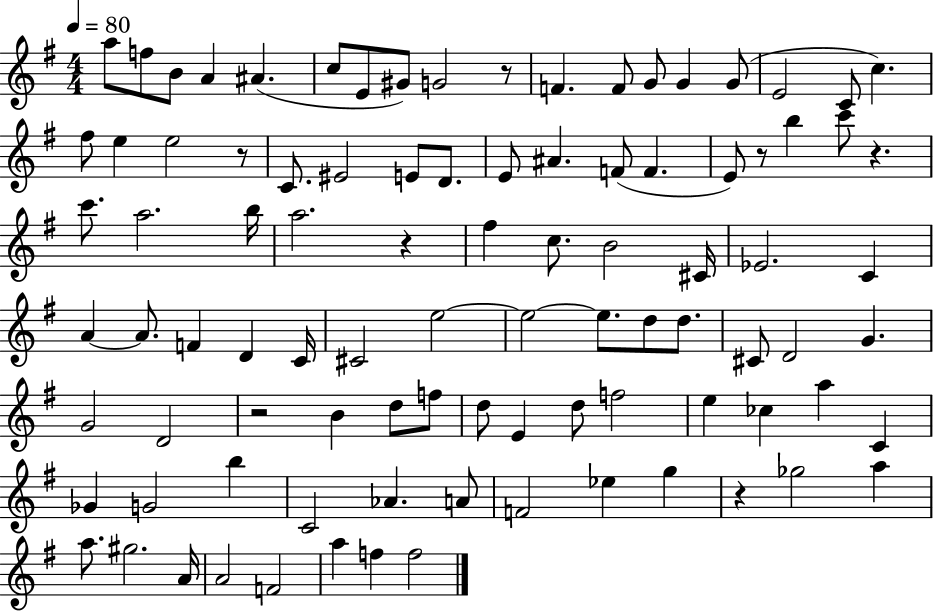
X:1
T:
M:4/4
L:1/8
Q:1/4=80
K:G
a =f B A2 (^A3 | c E ^G) =G4 z | =F3 =F G G2 (G | E4 C c3) |
f e2 e4 z | C3/2 ^E4 =E D3/2 | E ^A3 (=F =F3 | E) z b2 c' z3 |
c'3/2 a6 b/2 | a6 z2 | f2 c3/2 B4 ^C/2 | _E6 C2 |
A2- A3/2 =F2 D2 C/2 | ^C4 e4- | e4- e3/2 d d3/2 | ^C D4 G3 |
G4 D4 | z4 B2 d =f | d E2 d =f4 | e2 _c2 a2 =C2 |
_G2 =G4 b2 | C4 _A3 =A | =F4 _e2 g2 | z2 _g4 a2 |
a3/2 ^g6 A/2 | A4 =F4 | a2 =f2 =f4 |]